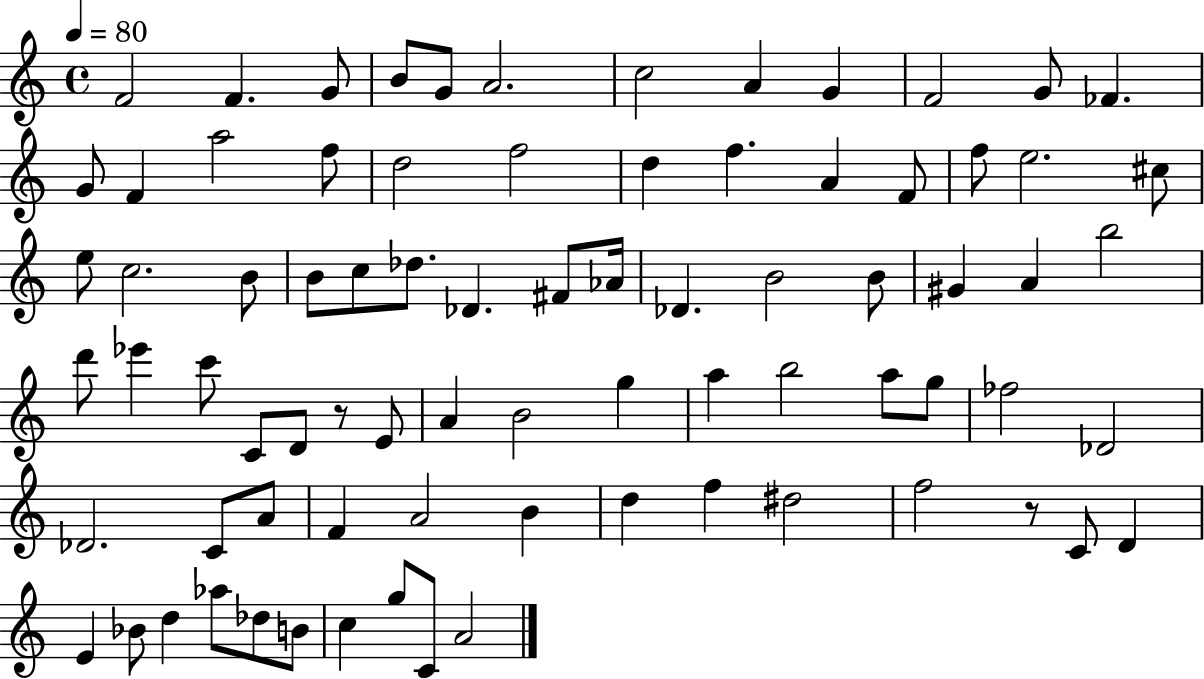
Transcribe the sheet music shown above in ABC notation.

X:1
T:
M:C
L:1/8
Q:1/4=80
K:C
F4 F3 G | B G A6 | c4 A2 G2 | F4 G _F3 |
G F2 a4 f | d4 f4 | d2 f3 A2 F | f e6 ^c |
e c6 B | B c _d3/2 _D3 ^F _A/2 | _D3 B4 B | ^G2 A2 b4 |
d' _e'2 c' C D z =E | A2 B4 g2 | a2 b4 a g | _f4 _D4 |
_D6 C A | F2 A4 B2 | d2 f2 ^d4 | f4 z C D2 |
E2 _B d2 _a _d =B | c2 g C A4 |]